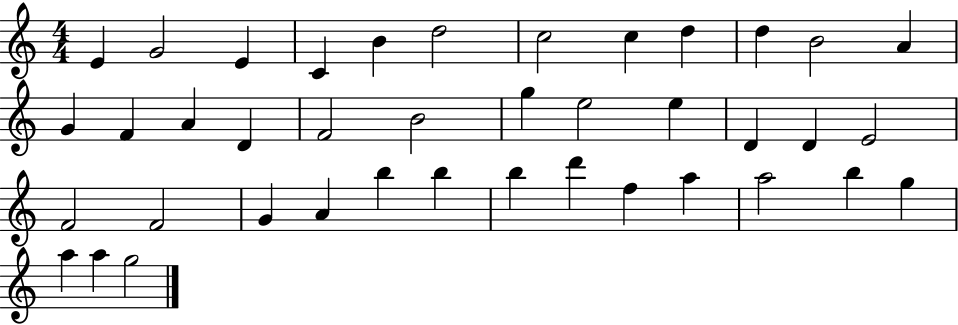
{
  \clef treble
  \numericTimeSignature
  \time 4/4
  \key c \major
  e'4 g'2 e'4 | c'4 b'4 d''2 | c''2 c''4 d''4 | d''4 b'2 a'4 | \break g'4 f'4 a'4 d'4 | f'2 b'2 | g''4 e''2 e''4 | d'4 d'4 e'2 | \break f'2 f'2 | g'4 a'4 b''4 b''4 | b''4 d'''4 f''4 a''4 | a''2 b''4 g''4 | \break a''4 a''4 g''2 | \bar "|."
}